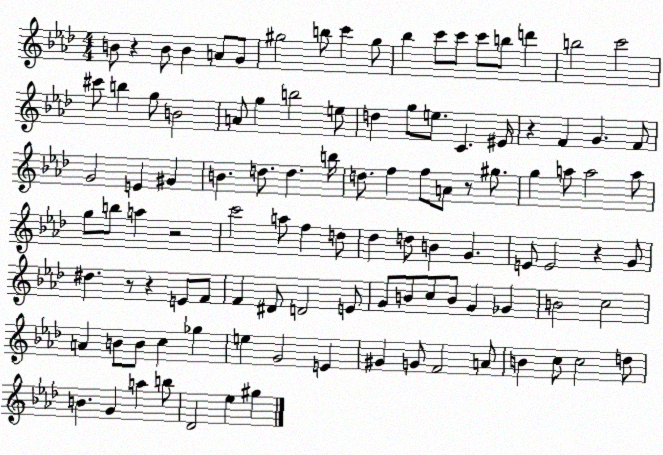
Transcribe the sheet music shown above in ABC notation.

X:1
T:
M:4/4
L:1/8
K:Ab
=B z2 =B =B2 =A G | ^g4 =b c'2 ^g | b2 c' c' c' =b =d'2 | =b4 c'4 |
^c' =b2 g =B4 | =A g2 =b4 =e | =d2 g =e3/2 C3 ^E/2 | z2 F2 G3 F |
G4 =E2 ^G2 | =B3 =d3/2 =d3 =b/2 | =d3/2 f2 f =A z ^g3/2 | g2 =a =a4 =a |
g =b =a2 z4 | c'4 =a f2 =d | d2 =d =B2 G3 | =E =E4 z2 G |
^d3 z z2 =E F | F2 ^D =D4 =E | G =B c =B G2 _G2 | =B4 c4 |
=A2 =B =B c2 _g2 | =e2 G4 =E2 | ^G2 =G F4 =A | =B2 c c4 =d |
=B3 G2 =a2 =b | D4 e2 ^g2 |]